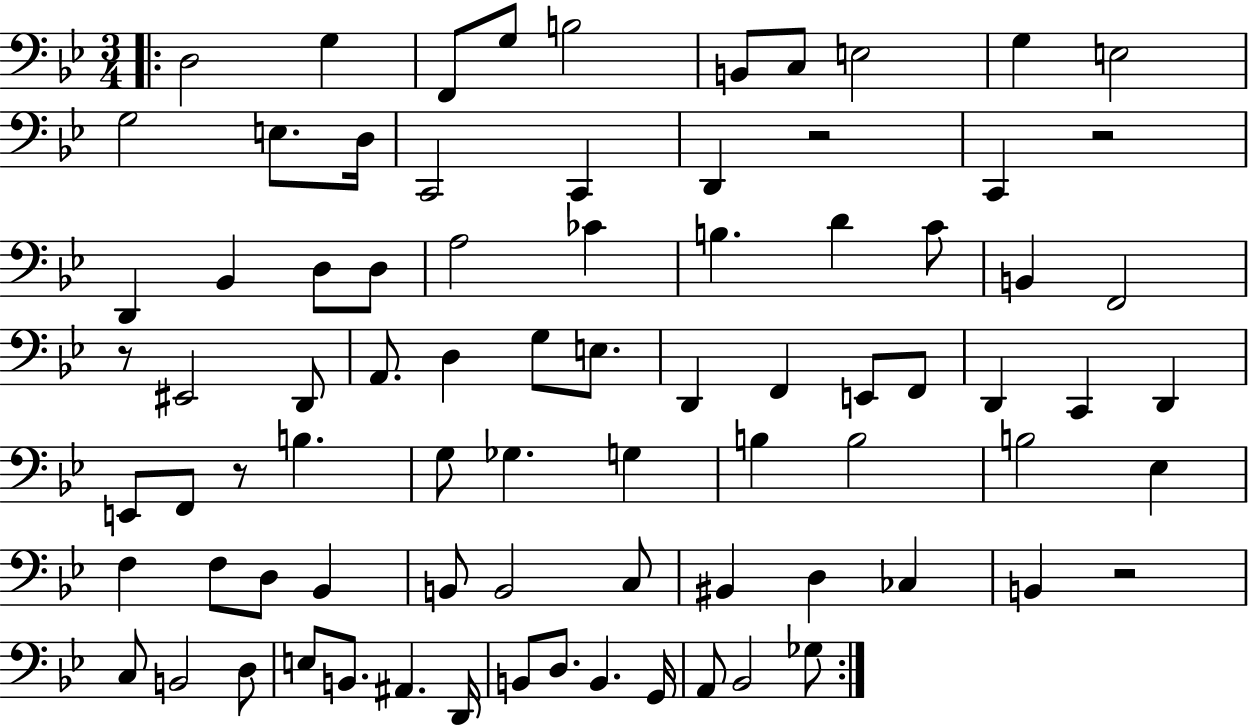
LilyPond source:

{
  \clef bass
  \numericTimeSignature
  \time 3/4
  \key bes \major
  \repeat volta 2 { \bar ".|:" d2 g4 | f,8 g8 b2 | b,8 c8 e2 | g4 e2 | \break g2 e8. d16 | c,2 c,4 | d,4 r2 | c,4 r2 | \break d,4 bes,4 d8 d8 | a2 ces'4 | b4. d'4 c'8 | b,4 f,2 | \break r8 eis,2 d,8 | a,8. d4 g8 e8. | d,4 f,4 e,8 f,8 | d,4 c,4 d,4 | \break e,8 f,8 r8 b4. | g8 ges4. g4 | b4 b2 | b2 ees4 | \break f4 f8 d8 bes,4 | b,8 b,2 c8 | bis,4 d4 ces4 | b,4 r2 | \break c8 b,2 d8 | e8 b,8. ais,4. d,16 | b,8 d8. b,4. g,16 | a,8 bes,2 ges8 | \break }
}